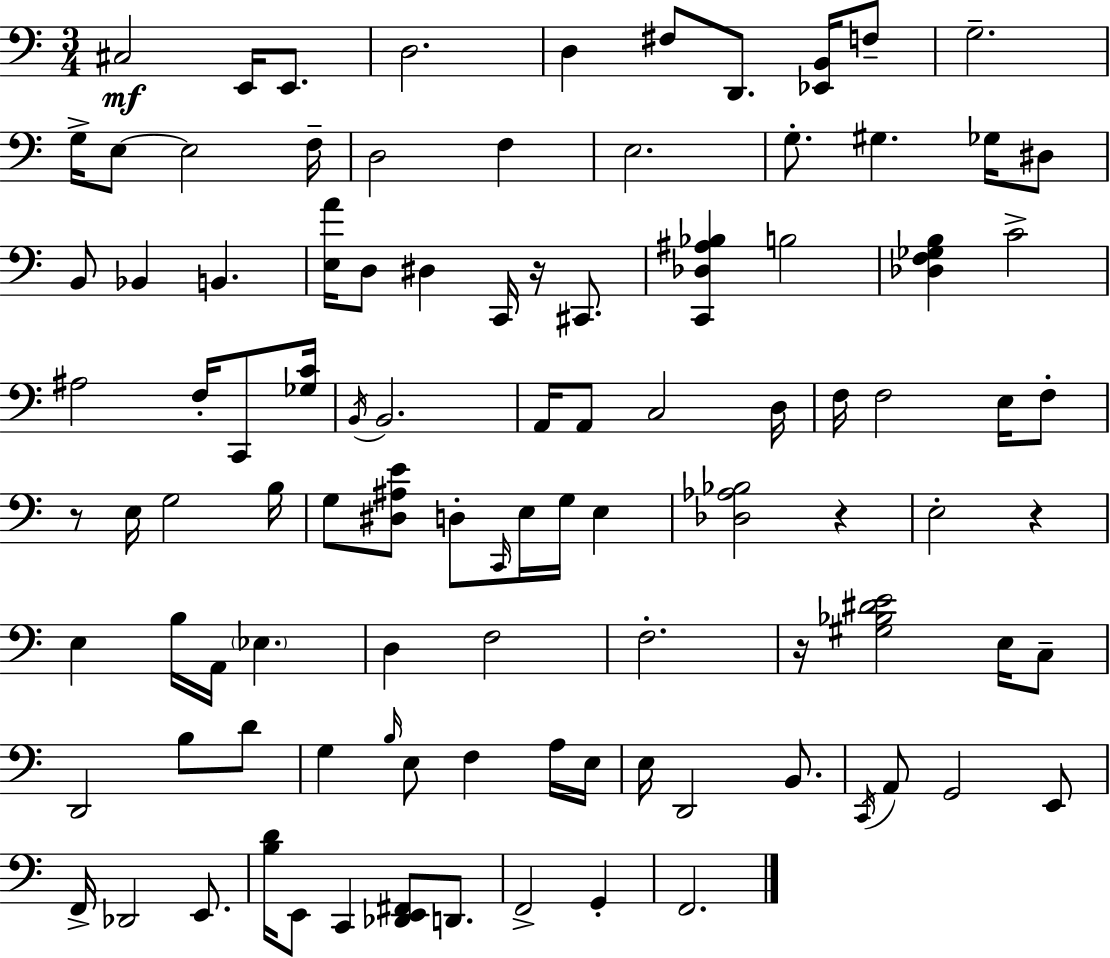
X:1
T:
M:3/4
L:1/8
K:Am clef=bass
!mf!^C,4 E,,/2 E,,3/2 | D,6 | D,2 ^F, D,,3/2 [_E,,B,,]/2 !tenuto!=F, | !tenuto!G,6 |
!accent!G,/2 E,- E,4 !tenuto!F,/2 | D,4 F,2 | E,6 | .G,3/2 ^G,3 _G,/2 ^D, |
B,, _B,,2 =B,,3 | [E,A]/2 D, ^D,2 C,,/2 z/2 ^C,,3/2 | [C,,_D,^A,_B,]2 =B,4 | [_D,F,_G,B,]2 !accent!C4 |
^A,4 .F,/2 C,, [_G,C]/2 | {/B,,/2} B,,6 | A,,/2 A,, C,4 D,/2 | F,/2 F,4 E,/2 .F, |
z E,/2 G,4 B,/2 | G, [^D,^A,E] .=D, {C,,/2} E,/2 G,/2 E,2 | [_D,_A,_B,]4 z2 | .E,4 z2 |
E,2 B,/2 A,,/2 _E,3 | D,2 F,4 | .F,6 | z/2 [^G,_B,^DE]4 E,/2 !tenuto!C, |
D,,4 B, D | G,2 {B,/2} E, F,2 A,/2 E,/2 | E,/2 D,,4 B,,3/2 | {/C,,/2} A,, G,,4 E,, |
!accent!F,,/2 _D,,4 E,,3/2 | [B,D]/2 E,, C,,2 [_D,,E,,^F,,] =D,,3/2 | !accent!F,,4 .G,,2 | F,,6 |]